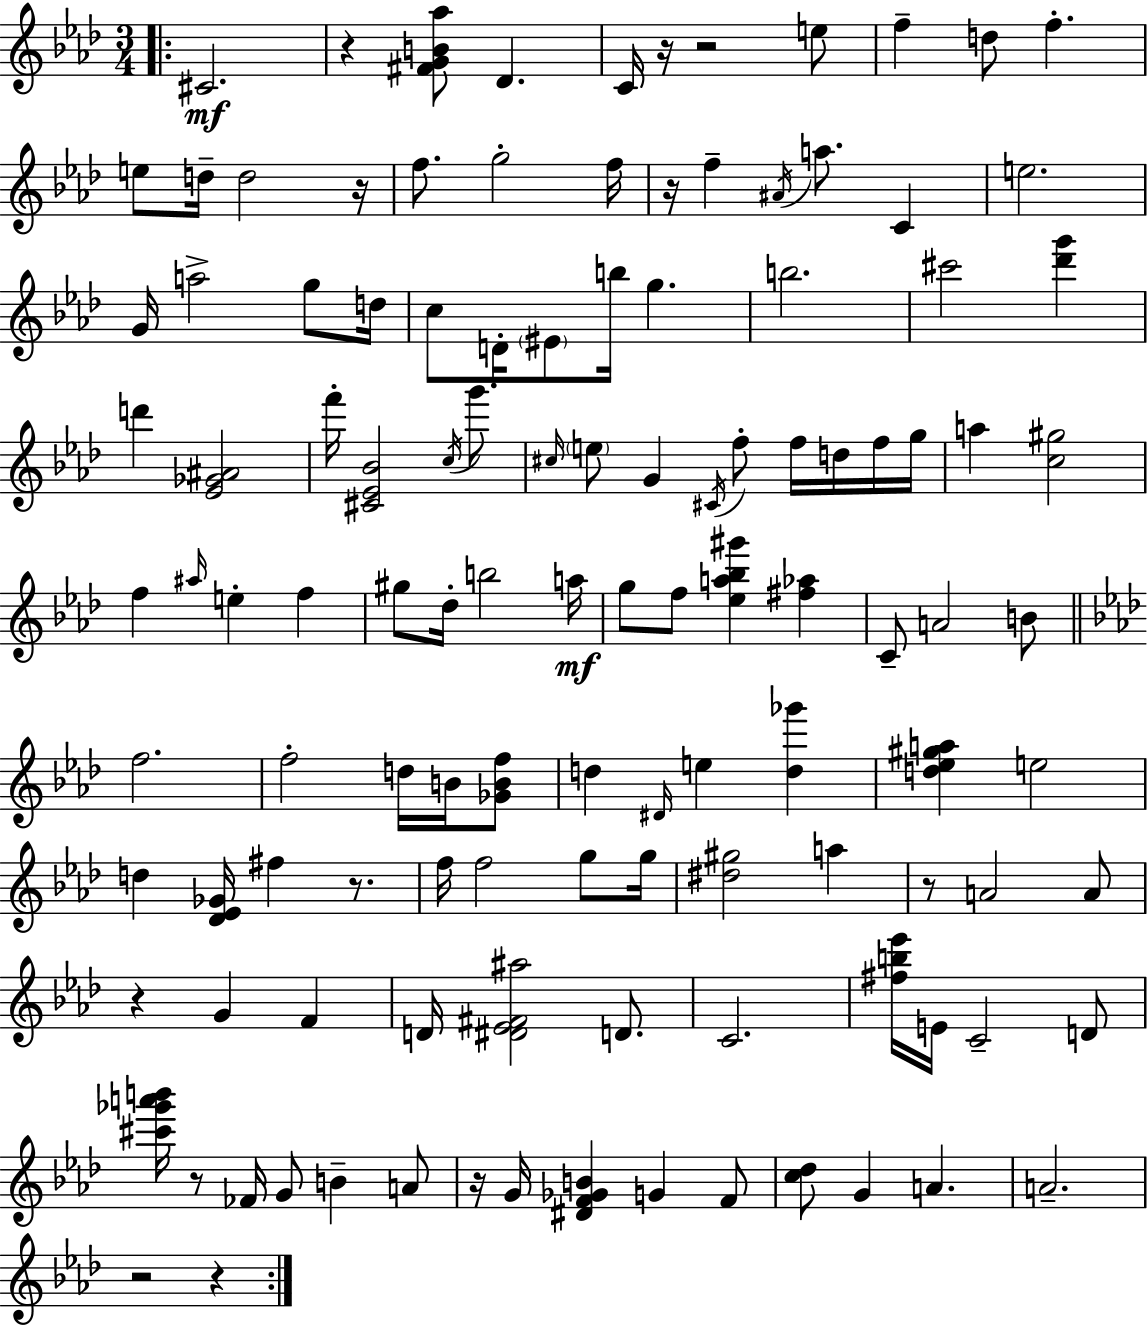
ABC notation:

X:1
T:
M:3/4
L:1/8
K:Ab
|: !mf!^C6 | z2 [^FG=Ba] D3 | C/2 z/2 z4 =e | !tenuto!f2 =d .f3 |
=e !tenuto!=d/2 =d4 z/2 | f3/2 .g4 f/2 | z/2 !tenuto!f2 {/^A/2} =a3/2 C2 | =e6 |
G/2 !accent!=a4 g =d/2 | c .=D/2 ^E =b/2 g3 | =b6 | ^c'4 [d'g']2 |
=d'2 [E_G^A]4 | .f'/2 [^CEB]4 {/=c/2} g'3/2 | {^c/2} =e G2 {/^C/2} .f f/2 =d/2 f/2 g/2 | =a2 [c^g]4 |
f2 {^a/2} .=e2 f2 | ^g .d/2 =b4 !mf!=a/2 | g f [e=ab^g']2 [^f_a]2 | !tenuto!C =A4 =B ||
K:Fm
f6 | .f4 =d/2 =B/2 [_G=Bf] | =d2 {^D/2} =e2 [=d_g']2 | [=de^g=a]2 =e4 |
=d2 [_DE_G]/2 ^f2 z3/2 | f/2 f4 g g/2 | [^d^g]4 =a2 | z =A4 =A |
z2 G2 F2 | =D/2 [^DE^F^a]4 =D3/2 | C6 | [^f=be']/2 =E/2 !tenuto!C4 =D |
[^c'_g'=a'=b']/2 z _F/2 =G !tenuto!=B2 =A | z/2 G/2 [^DF_G=B]2 =G2 F | [cd] G2 =A3 | !tenuto!=A6 |
z4 z2 :|